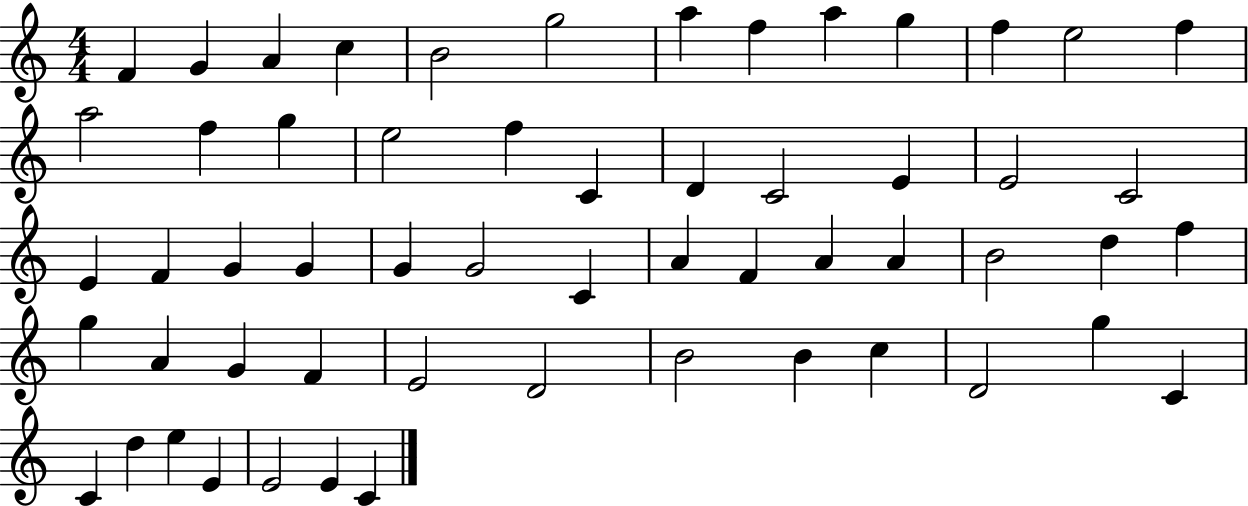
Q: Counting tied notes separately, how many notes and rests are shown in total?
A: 57